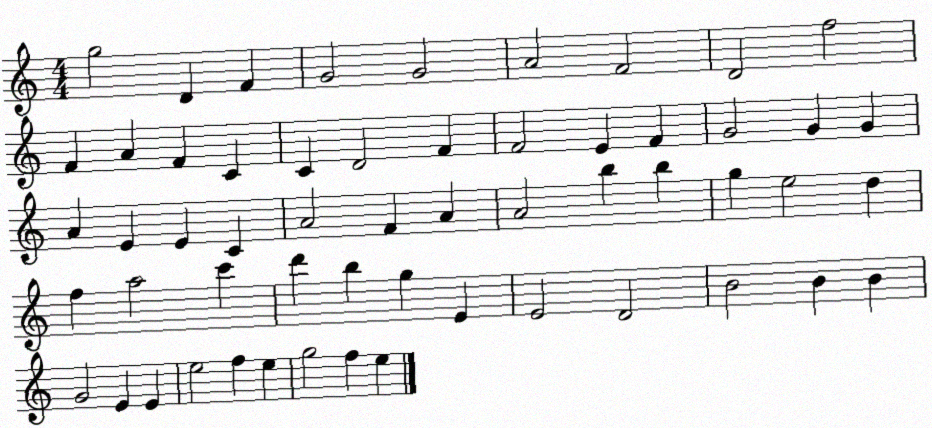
X:1
T:
M:4/4
L:1/8
K:C
g4 D2 F2 | G4 G4 | A4 F4 | D4 f4 |
F2 A2 F2 C2 | C2 D4 F2 | F4 E2 F2 | G4 G2 G2 |
A2 E2 E2 C2 | A4 F2 A2 | A4 b2 b2 | g2 e4 d2 |
f2 a4 c'2 | d'2 b2 g2 E2 | E4 D4 | B4 B2 B2 |
G4 E2 E2 | e4 f2 e2 | g4 f2 e2 |]